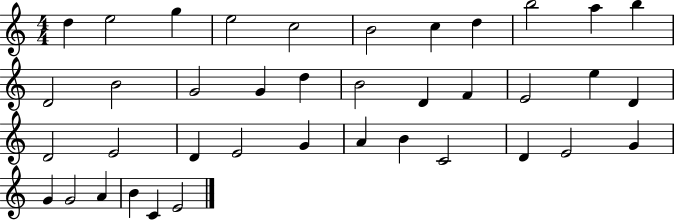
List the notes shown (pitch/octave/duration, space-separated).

D5/q E5/h G5/q E5/h C5/h B4/h C5/q D5/q B5/h A5/q B5/q D4/h B4/h G4/h G4/q D5/q B4/h D4/q F4/q E4/h E5/q D4/q D4/h E4/h D4/q E4/h G4/q A4/q B4/q C4/h D4/q E4/h G4/q G4/q G4/h A4/q B4/q C4/q E4/h